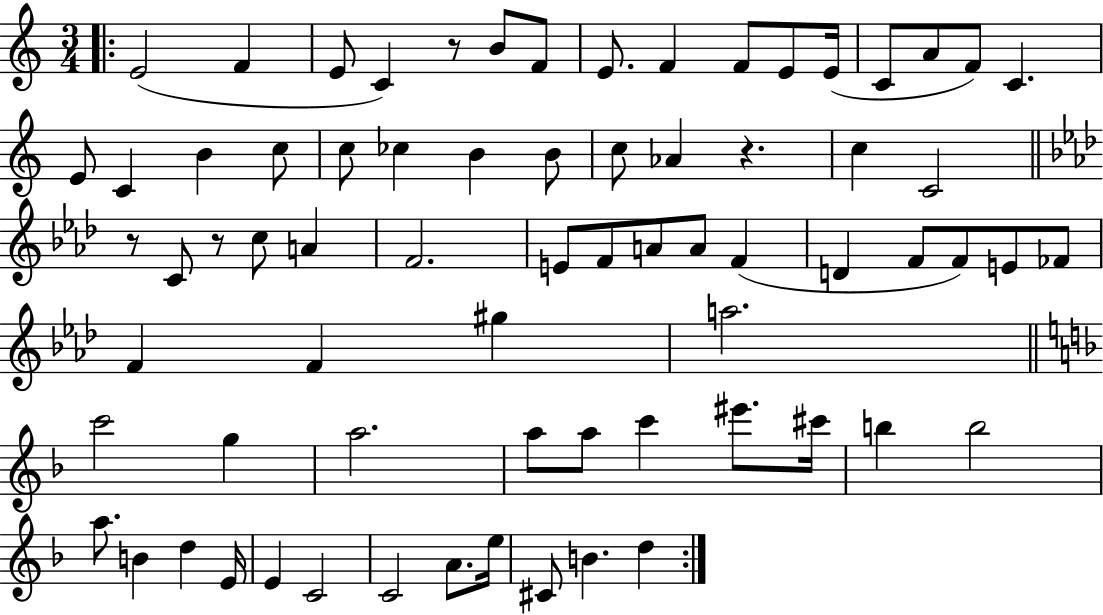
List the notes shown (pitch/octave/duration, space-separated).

E4/h F4/q E4/e C4/q R/e B4/e F4/e E4/e. F4/q F4/e E4/e E4/s C4/e A4/e F4/e C4/q. E4/e C4/q B4/q C5/e C5/e Cb5/q B4/q B4/e C5/e Ab4/q R/q. C5/q C4/h R/e C4/e R/e C5/e A4/q F4/h. E4/e F4/e A4/e A4/e F4/q D4/q F4/e F4/e E4/e Fb4/e F4/q F4/q G#5/q A5/h. C6/h G5/q A5/h. A5/e A5/e C6/q E#6/e. C#6/s B5/q B5/h A5/e. B4/q D5/q E4/s E4/q C4/h C4/h A4/e. E5/s C#4/e B4/q. D5/q